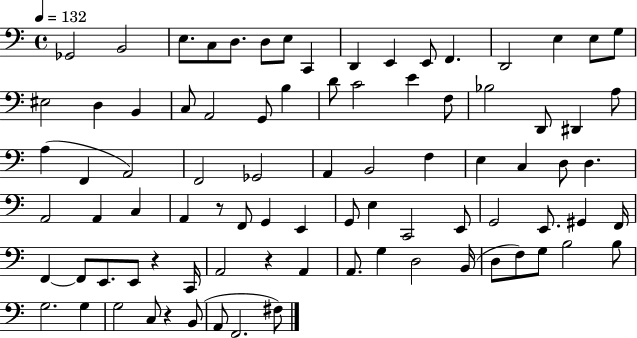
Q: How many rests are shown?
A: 4